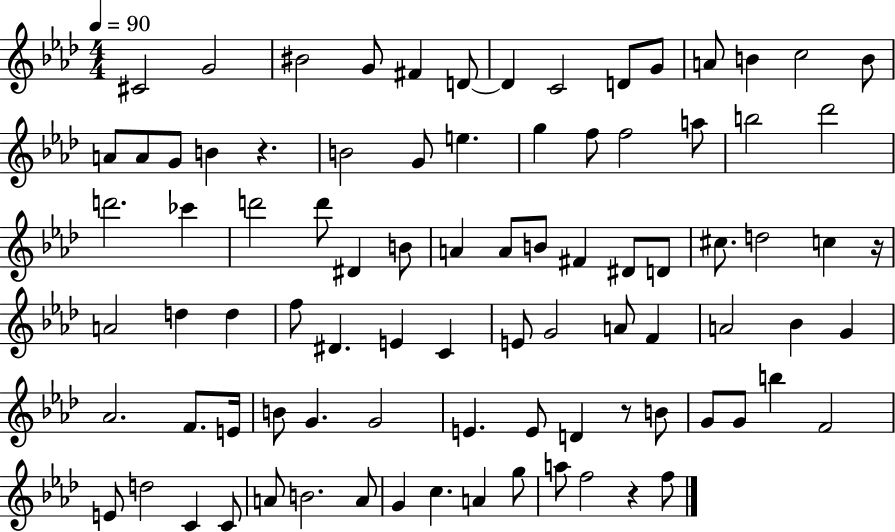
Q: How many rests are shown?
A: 4